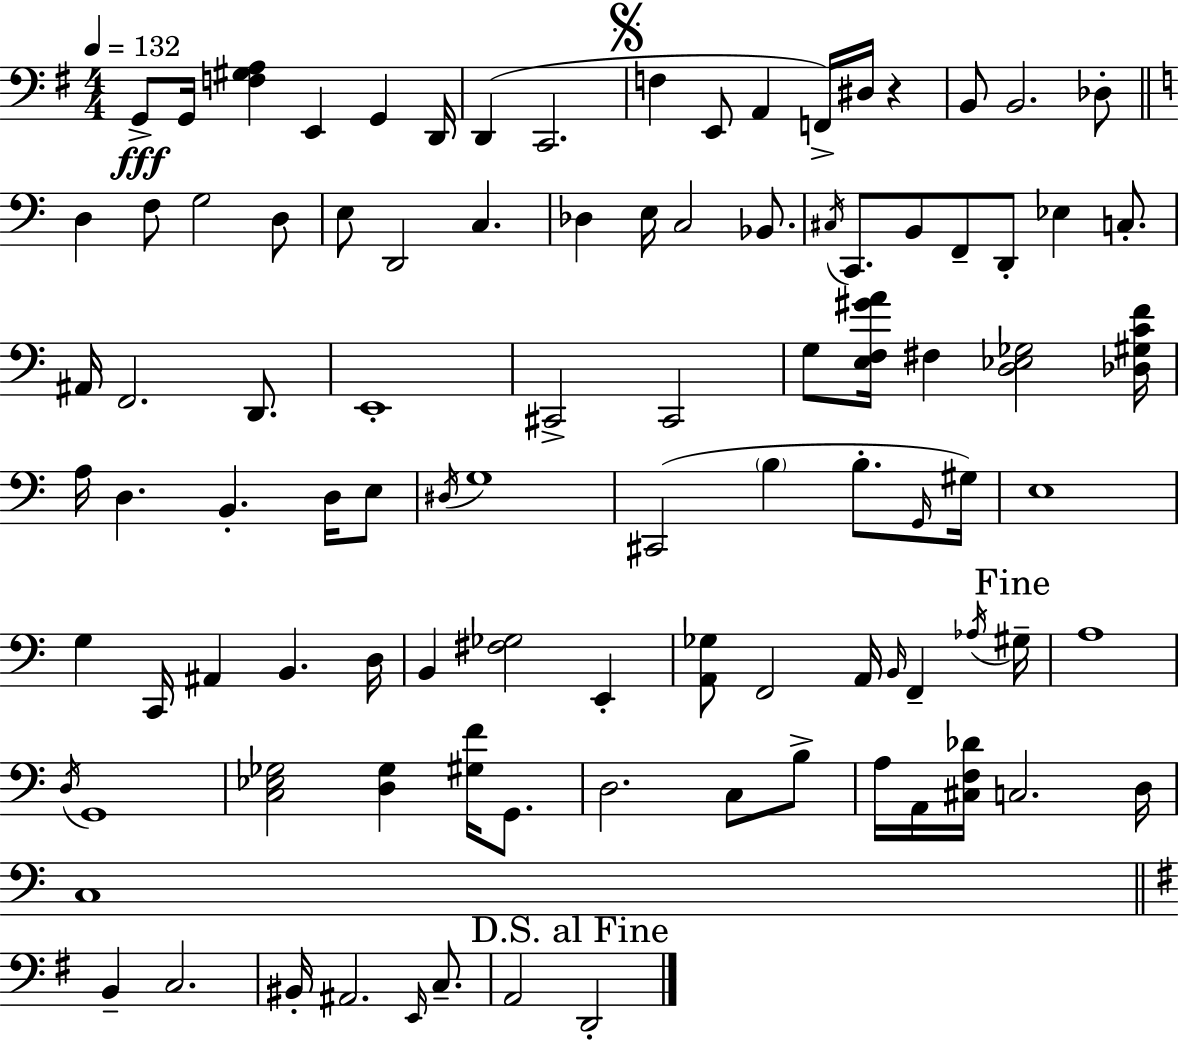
G2/e G2/s [F3,G#3,A3]/q E2/q G2/q D2/s D2/q C2/h. F3/q E2/e A2/q F2/s D#3/s R/q B2/e B2/h. Db3/e D3/q F3/e G3/h D3/e E3/e D2/h C3/q. Db3/q E3/s C3/h Bb2/e. {C#3/s} C2/e. B2/e F2/e D2/e Eb3/q C3/e. A#2/s F2/h. D2/e. E2/w C#2/h C#2/h G3/e [E3,F3,G#4,A4]/s F#3/q [D3,Eb3,Gb3]/h [Db3,G#3,C4,F4]/s A3/s D3/q. B2/q. D3/s E3/e {D#3/s} G3/w C#2/h B3/q B3/e. {G2/s} G#3/s E3/w G3/q C2/s A#2/q B2/q. D3/s B2/q [F#3,Gb3]/h E2/q [A2,Gb3]/e F2/h A2/s {B2/s} F2/q {Ab3/s} G#3/s A3/w {D3/s} G2/w [C3,Eb3,Gb3]/h [D3,Gb3]/q [G#3,F4]/s G2/e. D3/h. C3/e B3/e A3/s A2/s [C#3,F3,Db4]/s C3/h. D3/s C3/w B2/q C3/h. B#2/s A#2/h. {E2/s} C3/e. A2/h D2/h